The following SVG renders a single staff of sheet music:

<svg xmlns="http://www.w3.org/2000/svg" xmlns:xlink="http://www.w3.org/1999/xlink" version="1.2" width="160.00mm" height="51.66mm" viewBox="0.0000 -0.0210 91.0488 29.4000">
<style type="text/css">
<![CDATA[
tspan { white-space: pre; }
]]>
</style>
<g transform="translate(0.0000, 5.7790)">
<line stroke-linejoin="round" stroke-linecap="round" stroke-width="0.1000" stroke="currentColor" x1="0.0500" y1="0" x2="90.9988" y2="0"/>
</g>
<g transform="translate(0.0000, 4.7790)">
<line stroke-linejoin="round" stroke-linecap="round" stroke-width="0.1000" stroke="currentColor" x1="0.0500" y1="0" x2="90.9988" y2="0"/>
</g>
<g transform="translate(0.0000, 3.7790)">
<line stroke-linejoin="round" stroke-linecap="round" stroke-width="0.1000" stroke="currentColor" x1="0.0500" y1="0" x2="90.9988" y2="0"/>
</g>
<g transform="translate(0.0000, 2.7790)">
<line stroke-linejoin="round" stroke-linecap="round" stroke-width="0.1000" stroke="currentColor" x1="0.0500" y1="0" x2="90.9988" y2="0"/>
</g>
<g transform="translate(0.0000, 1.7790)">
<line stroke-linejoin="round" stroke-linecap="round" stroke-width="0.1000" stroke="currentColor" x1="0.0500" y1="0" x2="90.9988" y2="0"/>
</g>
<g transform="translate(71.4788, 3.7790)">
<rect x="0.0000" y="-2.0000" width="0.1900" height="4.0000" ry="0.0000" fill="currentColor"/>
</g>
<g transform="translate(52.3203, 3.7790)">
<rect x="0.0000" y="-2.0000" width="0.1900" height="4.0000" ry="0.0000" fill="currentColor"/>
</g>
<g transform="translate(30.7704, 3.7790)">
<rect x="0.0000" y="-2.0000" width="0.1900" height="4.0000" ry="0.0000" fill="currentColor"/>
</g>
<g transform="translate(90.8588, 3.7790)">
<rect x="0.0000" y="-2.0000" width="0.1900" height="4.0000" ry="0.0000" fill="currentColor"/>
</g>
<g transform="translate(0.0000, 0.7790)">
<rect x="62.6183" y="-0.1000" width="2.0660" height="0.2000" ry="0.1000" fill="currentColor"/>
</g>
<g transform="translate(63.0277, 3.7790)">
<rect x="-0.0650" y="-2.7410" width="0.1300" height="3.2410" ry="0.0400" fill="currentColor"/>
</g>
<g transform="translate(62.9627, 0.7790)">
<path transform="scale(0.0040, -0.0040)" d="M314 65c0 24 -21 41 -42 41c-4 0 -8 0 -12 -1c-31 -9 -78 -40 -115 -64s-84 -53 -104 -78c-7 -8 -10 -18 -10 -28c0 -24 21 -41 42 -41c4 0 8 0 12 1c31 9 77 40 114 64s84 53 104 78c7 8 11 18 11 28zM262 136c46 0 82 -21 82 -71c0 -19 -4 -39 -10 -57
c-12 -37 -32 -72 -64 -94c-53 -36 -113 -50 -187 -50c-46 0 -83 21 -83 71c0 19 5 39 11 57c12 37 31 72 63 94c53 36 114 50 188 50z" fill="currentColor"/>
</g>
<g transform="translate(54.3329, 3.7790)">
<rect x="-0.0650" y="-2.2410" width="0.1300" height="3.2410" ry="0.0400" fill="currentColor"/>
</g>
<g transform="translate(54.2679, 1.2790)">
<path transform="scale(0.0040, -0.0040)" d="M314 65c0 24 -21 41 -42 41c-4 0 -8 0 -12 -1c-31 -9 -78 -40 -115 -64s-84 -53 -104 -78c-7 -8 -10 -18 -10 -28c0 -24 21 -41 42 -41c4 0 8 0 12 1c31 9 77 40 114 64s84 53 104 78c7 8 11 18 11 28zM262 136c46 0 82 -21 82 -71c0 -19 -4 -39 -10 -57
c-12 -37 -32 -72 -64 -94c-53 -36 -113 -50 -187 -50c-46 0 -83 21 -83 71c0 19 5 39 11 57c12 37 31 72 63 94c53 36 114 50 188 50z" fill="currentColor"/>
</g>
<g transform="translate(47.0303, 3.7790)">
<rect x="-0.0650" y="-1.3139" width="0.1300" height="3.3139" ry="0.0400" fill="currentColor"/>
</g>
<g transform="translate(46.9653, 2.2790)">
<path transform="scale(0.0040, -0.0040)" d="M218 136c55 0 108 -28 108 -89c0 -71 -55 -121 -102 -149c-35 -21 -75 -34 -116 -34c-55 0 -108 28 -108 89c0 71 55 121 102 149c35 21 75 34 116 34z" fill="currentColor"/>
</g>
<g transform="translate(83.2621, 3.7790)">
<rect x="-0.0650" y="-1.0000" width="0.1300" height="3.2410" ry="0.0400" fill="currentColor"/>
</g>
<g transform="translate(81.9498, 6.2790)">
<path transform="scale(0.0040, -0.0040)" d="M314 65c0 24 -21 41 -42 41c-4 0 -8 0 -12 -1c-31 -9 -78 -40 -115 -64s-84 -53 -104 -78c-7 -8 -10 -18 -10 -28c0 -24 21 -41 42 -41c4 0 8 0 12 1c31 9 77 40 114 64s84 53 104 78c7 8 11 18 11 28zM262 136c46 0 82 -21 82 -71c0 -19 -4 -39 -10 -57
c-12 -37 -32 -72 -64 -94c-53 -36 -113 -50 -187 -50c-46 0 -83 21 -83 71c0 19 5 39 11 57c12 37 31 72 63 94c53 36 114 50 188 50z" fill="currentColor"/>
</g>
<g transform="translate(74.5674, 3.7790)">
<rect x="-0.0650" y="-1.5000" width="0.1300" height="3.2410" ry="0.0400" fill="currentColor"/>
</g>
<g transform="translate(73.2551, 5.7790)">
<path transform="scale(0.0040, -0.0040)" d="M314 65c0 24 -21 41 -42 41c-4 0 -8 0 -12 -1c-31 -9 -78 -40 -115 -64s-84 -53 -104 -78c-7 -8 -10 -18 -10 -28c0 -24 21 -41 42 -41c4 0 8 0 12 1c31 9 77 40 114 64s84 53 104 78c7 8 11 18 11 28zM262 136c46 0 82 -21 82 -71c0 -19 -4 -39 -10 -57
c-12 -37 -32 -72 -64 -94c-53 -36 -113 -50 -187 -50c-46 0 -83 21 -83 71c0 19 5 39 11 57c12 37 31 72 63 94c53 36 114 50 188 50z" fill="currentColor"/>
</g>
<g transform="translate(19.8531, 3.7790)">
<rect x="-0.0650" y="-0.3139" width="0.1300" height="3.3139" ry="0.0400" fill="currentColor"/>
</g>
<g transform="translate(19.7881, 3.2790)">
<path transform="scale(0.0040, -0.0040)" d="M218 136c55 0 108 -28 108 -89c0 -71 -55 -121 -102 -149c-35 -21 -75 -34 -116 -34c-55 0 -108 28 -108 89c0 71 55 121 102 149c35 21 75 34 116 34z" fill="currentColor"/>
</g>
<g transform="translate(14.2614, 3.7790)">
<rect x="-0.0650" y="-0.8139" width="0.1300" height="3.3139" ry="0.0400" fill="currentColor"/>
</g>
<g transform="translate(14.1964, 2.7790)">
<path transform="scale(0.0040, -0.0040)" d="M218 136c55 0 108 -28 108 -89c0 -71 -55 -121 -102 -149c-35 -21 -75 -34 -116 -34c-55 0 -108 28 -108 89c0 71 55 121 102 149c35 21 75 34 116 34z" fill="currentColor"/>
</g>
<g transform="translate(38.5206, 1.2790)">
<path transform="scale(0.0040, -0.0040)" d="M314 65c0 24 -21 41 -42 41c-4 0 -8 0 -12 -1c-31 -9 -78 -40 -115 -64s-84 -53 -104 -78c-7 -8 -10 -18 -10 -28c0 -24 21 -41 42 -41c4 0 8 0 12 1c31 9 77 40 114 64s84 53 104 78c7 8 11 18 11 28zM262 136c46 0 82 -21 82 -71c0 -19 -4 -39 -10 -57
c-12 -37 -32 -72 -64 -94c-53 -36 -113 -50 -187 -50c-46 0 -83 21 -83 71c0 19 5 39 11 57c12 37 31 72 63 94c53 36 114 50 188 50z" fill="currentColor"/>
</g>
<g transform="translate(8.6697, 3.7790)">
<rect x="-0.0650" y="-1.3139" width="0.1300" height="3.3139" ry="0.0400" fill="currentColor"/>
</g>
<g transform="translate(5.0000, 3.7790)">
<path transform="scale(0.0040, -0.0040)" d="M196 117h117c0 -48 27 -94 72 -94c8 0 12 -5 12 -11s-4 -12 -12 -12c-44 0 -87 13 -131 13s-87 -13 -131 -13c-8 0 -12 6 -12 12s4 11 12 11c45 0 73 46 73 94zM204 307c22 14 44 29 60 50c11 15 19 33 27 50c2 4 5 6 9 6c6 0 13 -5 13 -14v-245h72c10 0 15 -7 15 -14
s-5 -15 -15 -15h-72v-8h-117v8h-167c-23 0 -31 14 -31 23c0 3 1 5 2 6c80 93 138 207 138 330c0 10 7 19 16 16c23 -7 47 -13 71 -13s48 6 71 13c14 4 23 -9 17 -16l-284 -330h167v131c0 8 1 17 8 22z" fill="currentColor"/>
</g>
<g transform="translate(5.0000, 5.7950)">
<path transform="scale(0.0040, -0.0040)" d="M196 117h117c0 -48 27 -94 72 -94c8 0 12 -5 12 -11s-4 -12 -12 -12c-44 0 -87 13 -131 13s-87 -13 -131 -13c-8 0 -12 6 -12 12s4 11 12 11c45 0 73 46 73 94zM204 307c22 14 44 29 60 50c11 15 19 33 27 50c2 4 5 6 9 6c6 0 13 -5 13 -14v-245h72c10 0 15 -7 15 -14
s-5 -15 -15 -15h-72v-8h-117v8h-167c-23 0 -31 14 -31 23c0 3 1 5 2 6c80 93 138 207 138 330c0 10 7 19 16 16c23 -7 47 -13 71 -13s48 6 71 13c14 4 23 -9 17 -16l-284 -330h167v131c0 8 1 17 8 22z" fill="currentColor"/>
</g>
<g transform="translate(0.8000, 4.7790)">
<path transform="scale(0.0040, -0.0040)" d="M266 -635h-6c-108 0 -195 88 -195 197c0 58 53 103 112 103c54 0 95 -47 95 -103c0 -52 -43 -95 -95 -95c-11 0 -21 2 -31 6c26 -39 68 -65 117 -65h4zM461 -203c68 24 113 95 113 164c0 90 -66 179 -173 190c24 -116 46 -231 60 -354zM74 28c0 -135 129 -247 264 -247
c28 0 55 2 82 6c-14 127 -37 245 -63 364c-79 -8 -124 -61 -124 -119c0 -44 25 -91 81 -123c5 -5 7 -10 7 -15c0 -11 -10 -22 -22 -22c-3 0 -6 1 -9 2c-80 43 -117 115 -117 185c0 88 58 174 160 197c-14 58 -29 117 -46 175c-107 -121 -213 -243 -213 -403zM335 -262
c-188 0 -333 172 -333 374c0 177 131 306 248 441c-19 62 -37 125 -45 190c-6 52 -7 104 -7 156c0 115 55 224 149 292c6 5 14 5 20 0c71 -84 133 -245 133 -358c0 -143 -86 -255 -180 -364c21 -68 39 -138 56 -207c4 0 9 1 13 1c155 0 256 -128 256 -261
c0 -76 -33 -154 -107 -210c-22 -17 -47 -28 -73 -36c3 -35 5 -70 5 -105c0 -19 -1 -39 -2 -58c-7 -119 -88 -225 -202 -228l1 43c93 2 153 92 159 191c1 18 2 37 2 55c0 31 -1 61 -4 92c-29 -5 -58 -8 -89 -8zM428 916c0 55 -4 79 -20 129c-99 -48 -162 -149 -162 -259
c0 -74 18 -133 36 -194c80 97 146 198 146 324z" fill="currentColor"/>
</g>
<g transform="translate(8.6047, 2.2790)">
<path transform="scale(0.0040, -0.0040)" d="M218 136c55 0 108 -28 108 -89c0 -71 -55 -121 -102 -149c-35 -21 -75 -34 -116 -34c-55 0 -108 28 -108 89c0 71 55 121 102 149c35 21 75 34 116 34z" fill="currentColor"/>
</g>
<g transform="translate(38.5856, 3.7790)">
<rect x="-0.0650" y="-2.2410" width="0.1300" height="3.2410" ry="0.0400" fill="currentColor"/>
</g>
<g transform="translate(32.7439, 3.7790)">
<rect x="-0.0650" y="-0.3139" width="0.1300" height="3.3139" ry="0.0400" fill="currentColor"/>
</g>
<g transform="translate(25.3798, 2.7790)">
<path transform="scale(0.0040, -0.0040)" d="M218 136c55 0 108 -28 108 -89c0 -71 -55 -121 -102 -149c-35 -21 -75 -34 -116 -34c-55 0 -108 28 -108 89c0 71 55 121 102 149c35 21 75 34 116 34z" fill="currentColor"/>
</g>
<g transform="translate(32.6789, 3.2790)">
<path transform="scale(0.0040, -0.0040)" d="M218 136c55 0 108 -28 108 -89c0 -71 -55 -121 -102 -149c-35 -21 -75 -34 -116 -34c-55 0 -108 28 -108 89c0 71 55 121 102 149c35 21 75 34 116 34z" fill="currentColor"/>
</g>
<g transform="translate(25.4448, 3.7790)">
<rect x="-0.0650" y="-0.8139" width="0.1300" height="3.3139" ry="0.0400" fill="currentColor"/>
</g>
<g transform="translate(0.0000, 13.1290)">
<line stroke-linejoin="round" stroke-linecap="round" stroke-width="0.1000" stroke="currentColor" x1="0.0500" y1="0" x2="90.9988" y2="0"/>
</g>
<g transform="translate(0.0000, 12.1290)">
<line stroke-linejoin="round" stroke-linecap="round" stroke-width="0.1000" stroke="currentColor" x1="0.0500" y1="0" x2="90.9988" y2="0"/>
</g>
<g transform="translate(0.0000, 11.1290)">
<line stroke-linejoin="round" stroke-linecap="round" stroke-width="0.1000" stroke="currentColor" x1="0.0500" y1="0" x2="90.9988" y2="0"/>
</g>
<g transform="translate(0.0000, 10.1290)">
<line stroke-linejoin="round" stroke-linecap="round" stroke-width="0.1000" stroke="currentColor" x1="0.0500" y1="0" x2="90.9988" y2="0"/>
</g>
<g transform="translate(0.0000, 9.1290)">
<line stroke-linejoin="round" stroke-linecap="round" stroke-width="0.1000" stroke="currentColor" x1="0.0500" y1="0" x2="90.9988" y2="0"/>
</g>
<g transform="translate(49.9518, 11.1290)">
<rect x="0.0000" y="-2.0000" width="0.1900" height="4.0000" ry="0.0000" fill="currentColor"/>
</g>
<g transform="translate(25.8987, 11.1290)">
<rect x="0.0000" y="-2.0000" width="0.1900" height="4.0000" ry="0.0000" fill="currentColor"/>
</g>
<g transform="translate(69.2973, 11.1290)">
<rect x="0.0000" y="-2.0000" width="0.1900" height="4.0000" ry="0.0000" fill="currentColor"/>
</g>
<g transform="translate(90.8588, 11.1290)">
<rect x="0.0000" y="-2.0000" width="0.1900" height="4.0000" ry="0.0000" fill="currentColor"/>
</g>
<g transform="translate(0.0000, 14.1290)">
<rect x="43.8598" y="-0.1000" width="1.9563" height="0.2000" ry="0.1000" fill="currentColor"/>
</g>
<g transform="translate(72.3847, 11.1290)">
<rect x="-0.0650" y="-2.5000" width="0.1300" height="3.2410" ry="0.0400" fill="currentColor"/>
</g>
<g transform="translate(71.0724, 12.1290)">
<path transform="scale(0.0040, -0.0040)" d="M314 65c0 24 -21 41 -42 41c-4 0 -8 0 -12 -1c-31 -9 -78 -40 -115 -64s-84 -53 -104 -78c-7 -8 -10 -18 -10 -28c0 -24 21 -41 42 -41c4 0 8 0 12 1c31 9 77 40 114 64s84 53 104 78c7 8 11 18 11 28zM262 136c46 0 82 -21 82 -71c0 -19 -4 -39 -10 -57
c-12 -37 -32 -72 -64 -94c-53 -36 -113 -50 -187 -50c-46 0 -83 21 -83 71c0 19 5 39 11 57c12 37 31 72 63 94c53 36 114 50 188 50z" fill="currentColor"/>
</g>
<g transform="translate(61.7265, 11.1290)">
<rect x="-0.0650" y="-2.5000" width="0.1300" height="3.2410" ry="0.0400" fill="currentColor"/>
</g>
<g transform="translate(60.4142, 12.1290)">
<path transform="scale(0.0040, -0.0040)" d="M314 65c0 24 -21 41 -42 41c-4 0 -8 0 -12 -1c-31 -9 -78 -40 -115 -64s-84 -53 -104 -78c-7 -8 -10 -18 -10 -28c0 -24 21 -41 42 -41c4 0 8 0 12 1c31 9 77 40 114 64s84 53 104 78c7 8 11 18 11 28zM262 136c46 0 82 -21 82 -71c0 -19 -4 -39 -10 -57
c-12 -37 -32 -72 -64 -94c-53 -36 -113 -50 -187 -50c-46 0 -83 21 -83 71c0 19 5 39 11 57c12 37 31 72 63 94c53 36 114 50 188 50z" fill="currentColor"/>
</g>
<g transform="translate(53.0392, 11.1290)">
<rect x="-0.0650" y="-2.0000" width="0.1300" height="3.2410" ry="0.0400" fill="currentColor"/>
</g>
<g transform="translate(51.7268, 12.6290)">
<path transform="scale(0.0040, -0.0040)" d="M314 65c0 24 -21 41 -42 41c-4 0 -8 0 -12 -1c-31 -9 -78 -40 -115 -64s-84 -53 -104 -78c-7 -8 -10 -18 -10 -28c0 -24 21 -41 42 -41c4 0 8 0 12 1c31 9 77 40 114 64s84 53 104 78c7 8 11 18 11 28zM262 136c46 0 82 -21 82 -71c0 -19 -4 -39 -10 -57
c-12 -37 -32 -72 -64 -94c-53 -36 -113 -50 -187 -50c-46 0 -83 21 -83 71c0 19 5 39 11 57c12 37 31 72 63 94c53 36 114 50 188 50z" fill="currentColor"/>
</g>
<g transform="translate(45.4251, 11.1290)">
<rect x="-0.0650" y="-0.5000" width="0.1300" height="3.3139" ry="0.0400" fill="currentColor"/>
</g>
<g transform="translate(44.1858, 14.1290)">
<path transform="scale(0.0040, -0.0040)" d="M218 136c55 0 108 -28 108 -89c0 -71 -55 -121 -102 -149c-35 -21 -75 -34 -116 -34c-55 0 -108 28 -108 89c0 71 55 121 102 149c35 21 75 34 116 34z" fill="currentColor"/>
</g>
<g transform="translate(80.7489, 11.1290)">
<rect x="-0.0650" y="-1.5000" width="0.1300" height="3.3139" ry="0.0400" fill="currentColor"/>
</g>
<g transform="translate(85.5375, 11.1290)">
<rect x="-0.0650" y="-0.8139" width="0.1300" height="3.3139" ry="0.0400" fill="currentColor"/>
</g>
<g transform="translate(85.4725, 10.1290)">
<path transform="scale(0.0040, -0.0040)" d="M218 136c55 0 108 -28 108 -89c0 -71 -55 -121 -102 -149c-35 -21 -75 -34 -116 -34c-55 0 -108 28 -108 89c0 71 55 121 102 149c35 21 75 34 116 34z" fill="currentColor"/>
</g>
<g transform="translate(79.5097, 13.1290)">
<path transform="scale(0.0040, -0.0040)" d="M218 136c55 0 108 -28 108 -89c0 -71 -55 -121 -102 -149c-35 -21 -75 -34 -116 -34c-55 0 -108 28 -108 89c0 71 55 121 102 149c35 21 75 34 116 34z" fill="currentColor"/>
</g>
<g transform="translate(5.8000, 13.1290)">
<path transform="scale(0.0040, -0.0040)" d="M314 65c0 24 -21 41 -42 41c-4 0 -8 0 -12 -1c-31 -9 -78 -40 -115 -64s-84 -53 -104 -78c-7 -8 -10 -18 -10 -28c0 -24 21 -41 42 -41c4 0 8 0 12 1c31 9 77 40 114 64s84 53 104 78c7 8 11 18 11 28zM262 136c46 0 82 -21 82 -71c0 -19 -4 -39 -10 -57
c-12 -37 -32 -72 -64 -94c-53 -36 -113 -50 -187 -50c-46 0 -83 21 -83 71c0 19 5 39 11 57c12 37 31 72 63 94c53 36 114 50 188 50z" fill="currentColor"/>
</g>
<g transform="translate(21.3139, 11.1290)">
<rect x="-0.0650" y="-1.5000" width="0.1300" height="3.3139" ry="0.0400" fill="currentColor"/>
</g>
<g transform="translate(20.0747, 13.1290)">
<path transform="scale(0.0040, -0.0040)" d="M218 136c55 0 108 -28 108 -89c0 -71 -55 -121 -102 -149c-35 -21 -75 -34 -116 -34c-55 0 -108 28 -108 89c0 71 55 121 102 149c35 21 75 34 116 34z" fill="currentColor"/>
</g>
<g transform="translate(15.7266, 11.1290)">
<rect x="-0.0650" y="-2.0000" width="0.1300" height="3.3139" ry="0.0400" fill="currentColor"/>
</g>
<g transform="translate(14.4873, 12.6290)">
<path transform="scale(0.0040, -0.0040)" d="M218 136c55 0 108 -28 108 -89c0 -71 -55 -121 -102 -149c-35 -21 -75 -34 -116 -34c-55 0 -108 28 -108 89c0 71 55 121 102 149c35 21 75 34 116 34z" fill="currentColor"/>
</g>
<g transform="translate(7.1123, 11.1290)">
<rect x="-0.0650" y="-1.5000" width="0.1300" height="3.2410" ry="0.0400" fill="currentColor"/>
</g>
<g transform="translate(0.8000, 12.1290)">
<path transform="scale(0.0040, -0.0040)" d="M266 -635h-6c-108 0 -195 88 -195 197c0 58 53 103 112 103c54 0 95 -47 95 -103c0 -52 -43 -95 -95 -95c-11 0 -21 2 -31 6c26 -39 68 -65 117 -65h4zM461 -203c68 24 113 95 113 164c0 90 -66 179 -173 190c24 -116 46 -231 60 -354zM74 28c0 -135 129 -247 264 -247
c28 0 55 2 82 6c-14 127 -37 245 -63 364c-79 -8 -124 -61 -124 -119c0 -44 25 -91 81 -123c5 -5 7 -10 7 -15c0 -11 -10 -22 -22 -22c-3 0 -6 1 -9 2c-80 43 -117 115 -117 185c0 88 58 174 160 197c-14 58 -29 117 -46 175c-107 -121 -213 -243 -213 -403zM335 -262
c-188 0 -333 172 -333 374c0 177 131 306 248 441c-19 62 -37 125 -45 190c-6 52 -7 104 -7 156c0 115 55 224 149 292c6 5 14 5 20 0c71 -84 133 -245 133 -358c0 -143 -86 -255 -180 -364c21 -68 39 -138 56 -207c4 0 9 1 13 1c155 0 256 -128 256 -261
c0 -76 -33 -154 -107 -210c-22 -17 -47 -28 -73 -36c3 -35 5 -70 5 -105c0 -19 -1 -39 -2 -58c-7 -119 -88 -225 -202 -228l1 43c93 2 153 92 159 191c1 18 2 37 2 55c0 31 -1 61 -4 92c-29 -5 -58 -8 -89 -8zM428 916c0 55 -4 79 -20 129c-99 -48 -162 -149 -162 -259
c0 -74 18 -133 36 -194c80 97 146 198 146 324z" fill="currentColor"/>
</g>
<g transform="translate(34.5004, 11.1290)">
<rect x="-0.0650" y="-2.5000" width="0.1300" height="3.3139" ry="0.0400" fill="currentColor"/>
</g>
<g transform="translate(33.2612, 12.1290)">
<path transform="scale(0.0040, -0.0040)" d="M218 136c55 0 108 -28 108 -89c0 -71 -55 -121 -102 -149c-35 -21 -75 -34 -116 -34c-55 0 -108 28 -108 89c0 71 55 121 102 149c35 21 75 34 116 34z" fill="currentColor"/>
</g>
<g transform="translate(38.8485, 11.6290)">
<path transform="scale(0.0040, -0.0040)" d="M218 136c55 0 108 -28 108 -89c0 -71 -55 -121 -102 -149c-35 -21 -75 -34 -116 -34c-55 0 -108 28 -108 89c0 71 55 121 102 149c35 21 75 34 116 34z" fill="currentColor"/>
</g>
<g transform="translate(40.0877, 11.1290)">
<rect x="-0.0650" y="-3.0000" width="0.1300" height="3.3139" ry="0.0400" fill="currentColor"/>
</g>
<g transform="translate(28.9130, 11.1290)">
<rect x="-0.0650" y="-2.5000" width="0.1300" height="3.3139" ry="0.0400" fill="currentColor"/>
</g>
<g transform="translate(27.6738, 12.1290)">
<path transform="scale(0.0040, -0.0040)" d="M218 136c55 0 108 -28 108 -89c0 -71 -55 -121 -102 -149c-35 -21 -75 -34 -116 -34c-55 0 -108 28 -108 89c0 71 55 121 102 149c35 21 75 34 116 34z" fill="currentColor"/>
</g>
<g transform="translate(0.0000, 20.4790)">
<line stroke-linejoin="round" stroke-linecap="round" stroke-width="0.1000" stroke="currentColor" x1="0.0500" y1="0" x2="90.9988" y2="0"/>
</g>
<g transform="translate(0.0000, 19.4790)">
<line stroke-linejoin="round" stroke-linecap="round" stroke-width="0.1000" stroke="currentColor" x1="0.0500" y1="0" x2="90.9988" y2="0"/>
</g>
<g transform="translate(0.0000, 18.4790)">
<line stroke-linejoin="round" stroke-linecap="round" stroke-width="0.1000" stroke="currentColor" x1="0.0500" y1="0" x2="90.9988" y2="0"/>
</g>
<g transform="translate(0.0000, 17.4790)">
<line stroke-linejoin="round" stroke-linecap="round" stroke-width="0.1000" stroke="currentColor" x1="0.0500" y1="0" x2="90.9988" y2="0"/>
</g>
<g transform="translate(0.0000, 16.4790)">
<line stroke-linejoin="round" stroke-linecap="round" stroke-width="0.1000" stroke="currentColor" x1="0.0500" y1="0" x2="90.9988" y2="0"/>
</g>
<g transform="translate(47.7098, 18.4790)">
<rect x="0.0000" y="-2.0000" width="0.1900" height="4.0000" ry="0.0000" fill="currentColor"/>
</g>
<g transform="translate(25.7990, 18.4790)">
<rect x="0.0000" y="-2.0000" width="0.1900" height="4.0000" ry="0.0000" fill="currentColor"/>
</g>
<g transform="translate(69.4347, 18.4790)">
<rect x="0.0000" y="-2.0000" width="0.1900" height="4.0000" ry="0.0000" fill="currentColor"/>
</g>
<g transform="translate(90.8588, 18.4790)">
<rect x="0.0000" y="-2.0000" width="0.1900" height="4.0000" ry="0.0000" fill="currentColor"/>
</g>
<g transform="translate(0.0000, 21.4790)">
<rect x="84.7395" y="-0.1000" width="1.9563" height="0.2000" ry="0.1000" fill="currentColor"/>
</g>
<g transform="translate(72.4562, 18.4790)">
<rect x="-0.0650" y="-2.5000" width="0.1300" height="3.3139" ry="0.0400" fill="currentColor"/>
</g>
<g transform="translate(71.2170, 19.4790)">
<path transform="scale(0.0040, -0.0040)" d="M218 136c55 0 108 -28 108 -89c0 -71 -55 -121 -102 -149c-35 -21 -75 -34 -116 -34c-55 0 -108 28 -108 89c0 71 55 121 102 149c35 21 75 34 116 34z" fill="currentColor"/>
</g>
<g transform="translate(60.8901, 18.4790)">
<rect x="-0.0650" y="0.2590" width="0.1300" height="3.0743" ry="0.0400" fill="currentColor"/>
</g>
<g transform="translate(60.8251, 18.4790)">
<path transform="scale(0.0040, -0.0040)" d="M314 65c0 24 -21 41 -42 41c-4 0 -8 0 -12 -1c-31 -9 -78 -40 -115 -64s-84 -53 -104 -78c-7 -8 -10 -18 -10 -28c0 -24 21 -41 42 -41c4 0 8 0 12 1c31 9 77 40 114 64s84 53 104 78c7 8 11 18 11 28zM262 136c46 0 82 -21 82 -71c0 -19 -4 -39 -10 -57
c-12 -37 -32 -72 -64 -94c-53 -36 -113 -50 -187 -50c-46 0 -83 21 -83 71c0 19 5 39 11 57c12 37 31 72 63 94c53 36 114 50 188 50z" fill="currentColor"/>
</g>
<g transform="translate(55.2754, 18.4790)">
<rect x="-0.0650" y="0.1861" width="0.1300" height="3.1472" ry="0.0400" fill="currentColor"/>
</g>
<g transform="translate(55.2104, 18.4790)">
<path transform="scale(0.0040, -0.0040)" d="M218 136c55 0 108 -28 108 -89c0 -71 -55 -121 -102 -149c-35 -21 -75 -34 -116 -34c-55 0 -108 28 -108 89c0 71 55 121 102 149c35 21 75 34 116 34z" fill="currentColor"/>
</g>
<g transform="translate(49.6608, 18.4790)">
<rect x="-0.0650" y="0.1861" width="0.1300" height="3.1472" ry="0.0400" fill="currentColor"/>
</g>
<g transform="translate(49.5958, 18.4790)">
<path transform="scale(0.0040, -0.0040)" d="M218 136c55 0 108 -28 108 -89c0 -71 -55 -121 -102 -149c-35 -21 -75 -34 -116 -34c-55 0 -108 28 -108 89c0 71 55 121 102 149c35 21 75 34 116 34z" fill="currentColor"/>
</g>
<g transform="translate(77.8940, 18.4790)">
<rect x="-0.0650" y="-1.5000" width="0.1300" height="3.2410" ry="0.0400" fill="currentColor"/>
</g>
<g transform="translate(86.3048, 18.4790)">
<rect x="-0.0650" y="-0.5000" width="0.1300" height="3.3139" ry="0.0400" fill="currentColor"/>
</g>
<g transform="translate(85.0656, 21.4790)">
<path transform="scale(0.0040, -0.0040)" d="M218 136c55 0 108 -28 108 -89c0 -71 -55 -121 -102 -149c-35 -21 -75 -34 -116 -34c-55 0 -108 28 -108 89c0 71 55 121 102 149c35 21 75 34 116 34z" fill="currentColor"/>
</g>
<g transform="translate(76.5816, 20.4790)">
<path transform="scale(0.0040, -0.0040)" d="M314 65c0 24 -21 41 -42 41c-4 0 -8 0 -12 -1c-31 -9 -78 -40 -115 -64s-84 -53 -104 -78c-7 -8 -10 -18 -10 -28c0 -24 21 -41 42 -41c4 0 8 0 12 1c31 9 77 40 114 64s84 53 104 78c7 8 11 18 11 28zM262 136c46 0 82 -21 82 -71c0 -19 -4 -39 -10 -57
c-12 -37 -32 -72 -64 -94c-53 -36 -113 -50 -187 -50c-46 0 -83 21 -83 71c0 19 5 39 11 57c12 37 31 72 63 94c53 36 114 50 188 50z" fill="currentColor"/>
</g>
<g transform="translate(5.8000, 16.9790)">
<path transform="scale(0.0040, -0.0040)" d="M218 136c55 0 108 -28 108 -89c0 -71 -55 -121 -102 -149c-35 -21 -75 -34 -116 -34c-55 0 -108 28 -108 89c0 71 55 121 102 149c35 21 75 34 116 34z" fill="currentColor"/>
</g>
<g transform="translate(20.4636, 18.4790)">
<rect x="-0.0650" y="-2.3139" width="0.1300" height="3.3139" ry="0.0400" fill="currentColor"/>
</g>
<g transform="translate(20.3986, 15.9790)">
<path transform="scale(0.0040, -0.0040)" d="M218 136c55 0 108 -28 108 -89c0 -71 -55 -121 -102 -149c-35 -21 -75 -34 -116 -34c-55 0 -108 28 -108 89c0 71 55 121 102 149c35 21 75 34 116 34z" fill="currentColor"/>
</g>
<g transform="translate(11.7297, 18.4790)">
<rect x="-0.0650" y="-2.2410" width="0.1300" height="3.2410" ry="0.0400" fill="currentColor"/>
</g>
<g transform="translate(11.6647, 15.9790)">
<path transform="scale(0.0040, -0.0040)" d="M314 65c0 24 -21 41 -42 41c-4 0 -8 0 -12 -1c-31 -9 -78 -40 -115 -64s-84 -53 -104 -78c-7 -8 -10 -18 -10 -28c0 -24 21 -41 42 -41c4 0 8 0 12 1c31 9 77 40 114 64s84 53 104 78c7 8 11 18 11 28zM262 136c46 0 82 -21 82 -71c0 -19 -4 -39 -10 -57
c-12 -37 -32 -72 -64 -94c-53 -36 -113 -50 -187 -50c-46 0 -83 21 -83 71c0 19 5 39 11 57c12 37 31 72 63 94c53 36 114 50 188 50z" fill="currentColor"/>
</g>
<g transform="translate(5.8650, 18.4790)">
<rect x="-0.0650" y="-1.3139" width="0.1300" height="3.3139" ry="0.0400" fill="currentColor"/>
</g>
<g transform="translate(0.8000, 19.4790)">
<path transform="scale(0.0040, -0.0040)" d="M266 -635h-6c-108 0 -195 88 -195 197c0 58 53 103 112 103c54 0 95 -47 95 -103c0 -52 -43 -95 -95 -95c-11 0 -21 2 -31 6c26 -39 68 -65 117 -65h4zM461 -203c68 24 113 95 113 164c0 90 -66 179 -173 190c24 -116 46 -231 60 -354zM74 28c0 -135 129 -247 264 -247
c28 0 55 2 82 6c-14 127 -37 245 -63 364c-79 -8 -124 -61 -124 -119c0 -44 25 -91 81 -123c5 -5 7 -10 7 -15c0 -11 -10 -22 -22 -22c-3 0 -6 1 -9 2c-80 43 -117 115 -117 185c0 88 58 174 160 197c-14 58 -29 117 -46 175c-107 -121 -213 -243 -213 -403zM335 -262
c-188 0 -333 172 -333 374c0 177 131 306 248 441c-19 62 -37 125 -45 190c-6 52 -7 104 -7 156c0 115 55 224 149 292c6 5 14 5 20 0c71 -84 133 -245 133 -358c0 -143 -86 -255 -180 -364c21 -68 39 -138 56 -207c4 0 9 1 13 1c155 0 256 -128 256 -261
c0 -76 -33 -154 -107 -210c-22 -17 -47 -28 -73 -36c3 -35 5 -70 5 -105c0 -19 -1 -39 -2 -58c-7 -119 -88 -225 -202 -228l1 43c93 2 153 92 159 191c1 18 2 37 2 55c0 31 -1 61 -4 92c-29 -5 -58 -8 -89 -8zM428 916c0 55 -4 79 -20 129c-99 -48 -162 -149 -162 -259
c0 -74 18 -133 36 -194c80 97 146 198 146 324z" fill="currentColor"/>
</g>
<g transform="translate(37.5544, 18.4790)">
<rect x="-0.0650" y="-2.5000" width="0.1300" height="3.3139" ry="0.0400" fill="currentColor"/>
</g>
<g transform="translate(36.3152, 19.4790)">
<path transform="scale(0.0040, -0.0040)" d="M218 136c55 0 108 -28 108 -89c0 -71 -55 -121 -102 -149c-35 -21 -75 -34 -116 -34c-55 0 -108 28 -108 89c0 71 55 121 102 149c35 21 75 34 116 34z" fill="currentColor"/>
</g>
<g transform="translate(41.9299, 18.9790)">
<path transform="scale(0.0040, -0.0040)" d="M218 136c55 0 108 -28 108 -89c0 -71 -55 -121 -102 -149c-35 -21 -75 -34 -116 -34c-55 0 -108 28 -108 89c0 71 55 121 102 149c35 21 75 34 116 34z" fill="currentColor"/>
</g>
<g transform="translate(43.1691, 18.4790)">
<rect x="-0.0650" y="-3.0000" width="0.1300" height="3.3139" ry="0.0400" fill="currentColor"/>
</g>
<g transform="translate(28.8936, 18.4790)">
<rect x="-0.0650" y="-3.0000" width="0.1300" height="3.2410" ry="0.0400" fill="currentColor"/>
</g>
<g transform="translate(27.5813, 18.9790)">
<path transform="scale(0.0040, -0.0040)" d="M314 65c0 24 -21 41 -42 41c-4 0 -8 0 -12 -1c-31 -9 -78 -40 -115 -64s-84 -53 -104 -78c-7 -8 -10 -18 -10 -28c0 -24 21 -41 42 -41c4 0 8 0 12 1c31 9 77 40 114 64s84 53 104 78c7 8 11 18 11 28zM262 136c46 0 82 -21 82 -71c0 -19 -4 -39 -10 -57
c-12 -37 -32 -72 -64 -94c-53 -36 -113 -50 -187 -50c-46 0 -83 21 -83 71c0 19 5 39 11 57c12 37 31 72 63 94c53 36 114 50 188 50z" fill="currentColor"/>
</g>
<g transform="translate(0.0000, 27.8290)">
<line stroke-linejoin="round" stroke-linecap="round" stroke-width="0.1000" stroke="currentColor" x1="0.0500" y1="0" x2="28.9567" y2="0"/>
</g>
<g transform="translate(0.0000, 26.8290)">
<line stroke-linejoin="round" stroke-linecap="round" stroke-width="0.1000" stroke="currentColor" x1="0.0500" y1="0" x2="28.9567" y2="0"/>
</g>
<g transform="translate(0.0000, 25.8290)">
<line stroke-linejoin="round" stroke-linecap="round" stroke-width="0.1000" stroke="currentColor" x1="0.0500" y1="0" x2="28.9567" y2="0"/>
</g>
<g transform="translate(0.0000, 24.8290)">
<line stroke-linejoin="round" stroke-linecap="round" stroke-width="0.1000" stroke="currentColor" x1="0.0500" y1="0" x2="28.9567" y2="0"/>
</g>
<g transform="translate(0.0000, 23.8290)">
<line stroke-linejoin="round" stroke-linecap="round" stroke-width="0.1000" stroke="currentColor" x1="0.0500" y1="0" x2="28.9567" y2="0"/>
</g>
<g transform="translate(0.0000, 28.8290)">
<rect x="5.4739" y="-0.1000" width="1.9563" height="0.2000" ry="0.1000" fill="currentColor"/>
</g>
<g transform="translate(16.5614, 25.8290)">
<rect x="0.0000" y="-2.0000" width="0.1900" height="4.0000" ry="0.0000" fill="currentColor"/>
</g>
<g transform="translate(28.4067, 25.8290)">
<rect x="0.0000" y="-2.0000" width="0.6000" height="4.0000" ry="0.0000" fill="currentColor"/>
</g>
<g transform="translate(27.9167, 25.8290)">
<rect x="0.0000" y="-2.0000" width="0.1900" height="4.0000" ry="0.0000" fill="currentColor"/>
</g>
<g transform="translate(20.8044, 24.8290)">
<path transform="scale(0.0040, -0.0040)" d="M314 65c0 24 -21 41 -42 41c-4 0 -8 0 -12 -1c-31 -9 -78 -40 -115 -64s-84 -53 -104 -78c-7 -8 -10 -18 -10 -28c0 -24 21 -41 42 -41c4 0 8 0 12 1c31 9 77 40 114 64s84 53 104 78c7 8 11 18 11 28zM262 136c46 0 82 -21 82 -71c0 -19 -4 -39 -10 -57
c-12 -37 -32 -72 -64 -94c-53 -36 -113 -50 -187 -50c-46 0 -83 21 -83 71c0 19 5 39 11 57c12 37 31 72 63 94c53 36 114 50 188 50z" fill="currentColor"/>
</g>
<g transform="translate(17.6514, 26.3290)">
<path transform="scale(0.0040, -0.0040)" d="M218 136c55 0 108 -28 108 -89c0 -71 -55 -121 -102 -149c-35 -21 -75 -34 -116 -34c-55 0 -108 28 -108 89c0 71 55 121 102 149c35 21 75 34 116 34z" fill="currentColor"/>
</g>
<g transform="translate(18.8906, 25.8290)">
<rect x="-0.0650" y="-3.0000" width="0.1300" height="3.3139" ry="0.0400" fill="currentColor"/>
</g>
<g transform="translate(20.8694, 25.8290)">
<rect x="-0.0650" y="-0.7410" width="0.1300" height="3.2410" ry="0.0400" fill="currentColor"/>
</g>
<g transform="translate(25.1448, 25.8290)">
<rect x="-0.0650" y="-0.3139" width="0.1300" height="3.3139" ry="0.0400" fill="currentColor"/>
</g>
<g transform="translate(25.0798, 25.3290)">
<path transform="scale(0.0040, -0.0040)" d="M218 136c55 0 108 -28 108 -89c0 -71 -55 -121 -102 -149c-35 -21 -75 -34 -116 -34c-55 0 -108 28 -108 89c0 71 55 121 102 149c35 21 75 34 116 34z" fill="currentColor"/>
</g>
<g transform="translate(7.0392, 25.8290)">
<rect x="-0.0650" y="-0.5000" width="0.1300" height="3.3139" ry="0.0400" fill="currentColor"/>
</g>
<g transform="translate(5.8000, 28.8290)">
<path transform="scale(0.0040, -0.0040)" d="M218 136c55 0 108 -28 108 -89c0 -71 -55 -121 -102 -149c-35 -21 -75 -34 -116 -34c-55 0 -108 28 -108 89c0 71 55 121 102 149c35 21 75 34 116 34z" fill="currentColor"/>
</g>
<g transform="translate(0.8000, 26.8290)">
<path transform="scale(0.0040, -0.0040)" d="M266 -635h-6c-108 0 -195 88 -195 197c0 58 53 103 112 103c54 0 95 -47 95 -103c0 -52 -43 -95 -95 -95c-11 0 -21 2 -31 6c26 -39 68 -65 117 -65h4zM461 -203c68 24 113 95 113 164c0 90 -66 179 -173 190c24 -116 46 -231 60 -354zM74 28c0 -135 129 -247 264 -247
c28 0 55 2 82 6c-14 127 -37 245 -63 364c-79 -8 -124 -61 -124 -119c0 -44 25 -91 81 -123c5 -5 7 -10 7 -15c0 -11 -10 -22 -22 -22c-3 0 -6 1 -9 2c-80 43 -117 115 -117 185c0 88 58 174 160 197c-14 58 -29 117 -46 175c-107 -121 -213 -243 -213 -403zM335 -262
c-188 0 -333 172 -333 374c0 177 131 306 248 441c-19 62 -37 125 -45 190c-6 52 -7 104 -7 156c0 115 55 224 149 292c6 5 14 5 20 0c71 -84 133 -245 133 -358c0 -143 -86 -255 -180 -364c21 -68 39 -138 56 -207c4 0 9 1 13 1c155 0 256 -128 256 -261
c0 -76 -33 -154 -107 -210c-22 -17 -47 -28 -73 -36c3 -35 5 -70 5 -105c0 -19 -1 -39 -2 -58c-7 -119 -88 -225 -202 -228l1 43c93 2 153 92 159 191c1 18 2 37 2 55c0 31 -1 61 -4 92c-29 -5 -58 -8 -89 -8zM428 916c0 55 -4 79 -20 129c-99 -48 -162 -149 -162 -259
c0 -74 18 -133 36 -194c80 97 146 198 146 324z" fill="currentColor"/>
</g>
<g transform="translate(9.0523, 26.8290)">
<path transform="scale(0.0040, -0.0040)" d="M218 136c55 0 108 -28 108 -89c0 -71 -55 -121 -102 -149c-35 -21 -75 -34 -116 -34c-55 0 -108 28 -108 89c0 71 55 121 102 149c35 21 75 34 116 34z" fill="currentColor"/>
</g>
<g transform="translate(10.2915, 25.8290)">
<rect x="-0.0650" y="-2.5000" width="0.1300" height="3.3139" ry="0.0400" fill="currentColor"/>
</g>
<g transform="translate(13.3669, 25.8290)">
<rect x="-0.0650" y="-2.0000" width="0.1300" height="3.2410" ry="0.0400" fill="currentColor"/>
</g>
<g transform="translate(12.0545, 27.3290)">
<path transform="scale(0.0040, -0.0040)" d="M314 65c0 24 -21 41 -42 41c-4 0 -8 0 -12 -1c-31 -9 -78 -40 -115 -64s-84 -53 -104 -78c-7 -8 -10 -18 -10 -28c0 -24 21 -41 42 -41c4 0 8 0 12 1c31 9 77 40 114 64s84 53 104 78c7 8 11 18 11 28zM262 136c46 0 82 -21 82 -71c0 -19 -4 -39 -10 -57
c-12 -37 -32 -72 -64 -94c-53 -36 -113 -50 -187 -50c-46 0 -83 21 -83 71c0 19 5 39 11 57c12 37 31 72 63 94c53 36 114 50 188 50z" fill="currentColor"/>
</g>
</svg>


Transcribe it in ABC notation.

X:1
T:
M:4/4
L:1/8
K:C
e2 d2 c2 d2 | c2 g4 e2 | g4 a4 | E4 D4 |
E4 F2 E2 | G2 G2 A2 C2 | F4 G4 | G4 E2 d2 |
e2 g4 g2 | A4 G2 A2 | B2 B2 B4 | G2 E4 C2 |
C2 G2 F4 | A2 d4 c2 |]